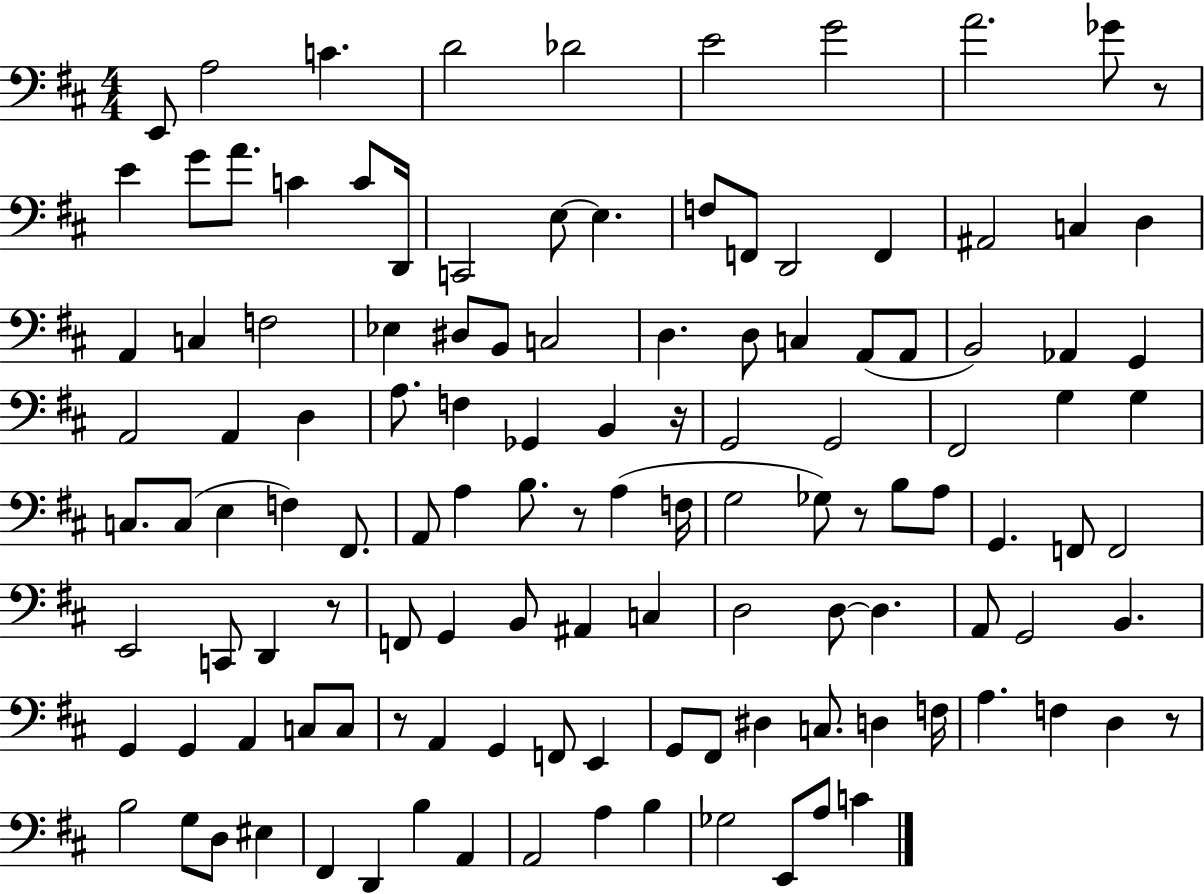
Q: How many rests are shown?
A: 7